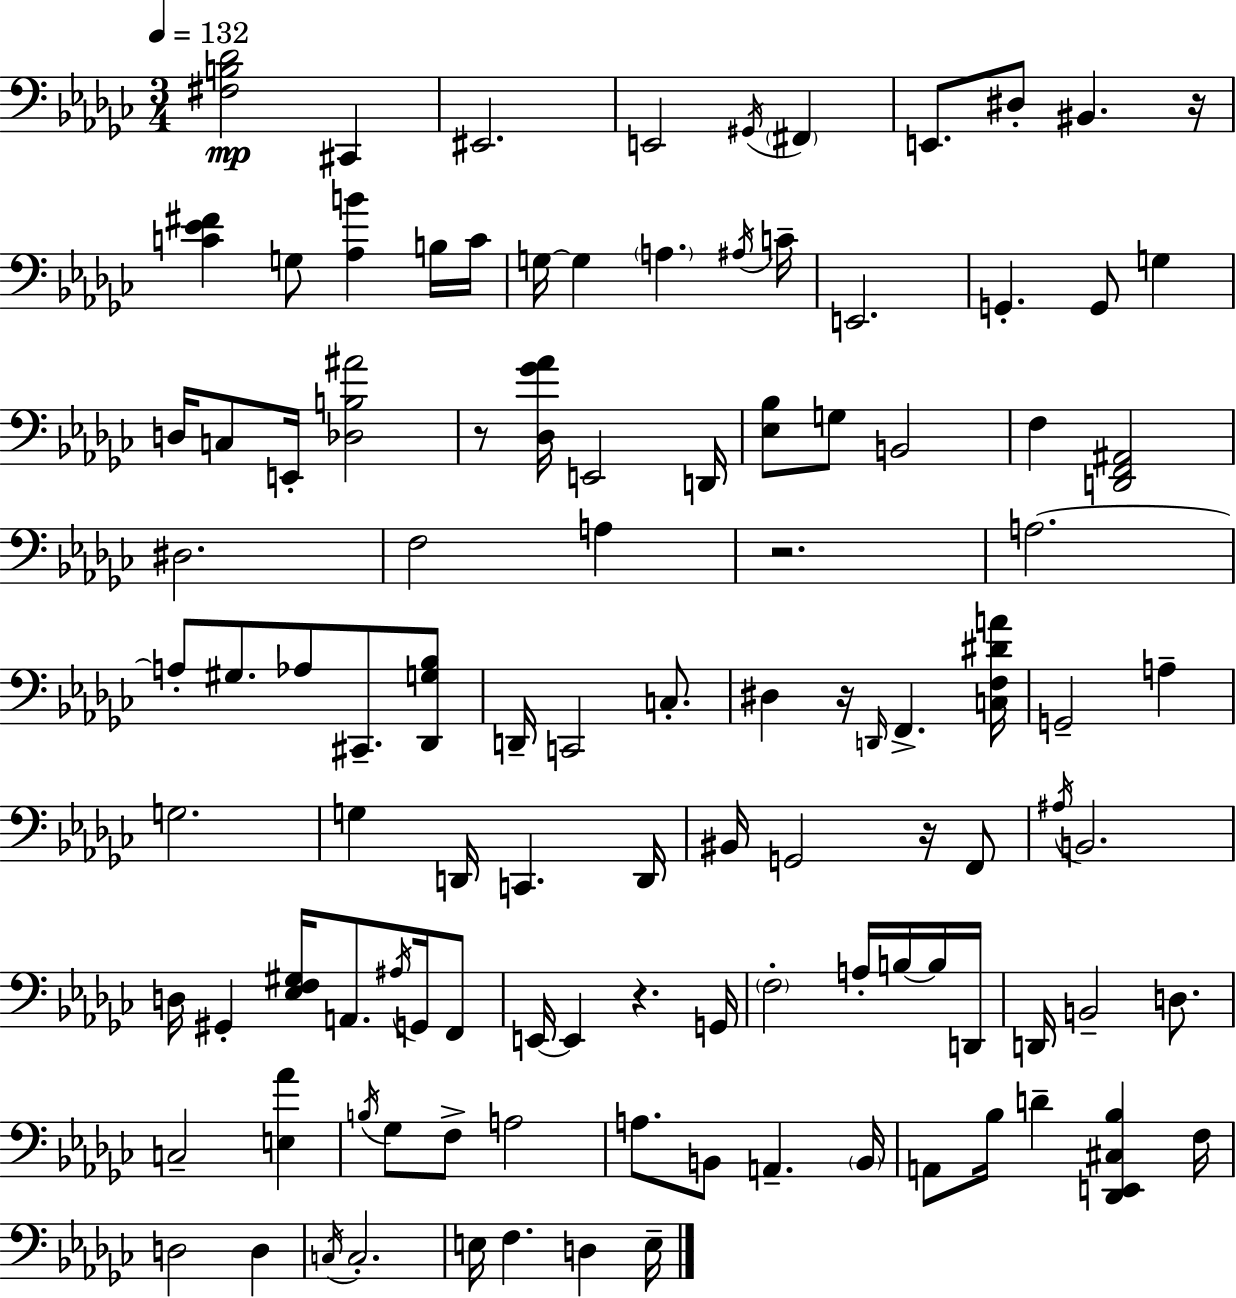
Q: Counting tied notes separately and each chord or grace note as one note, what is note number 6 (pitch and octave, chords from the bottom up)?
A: F#2